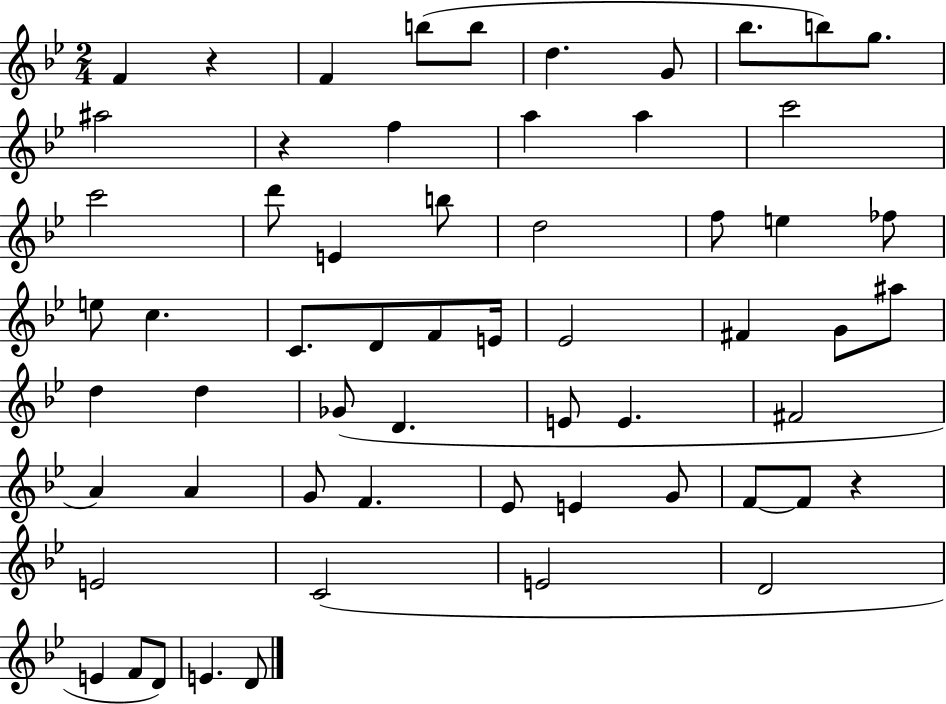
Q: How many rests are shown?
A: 3